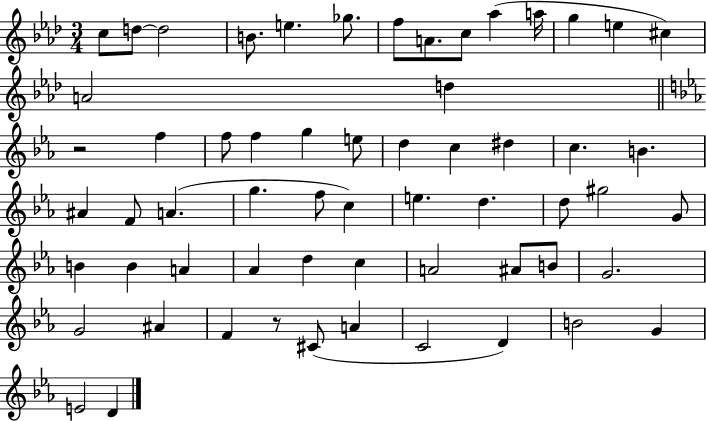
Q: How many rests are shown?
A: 2